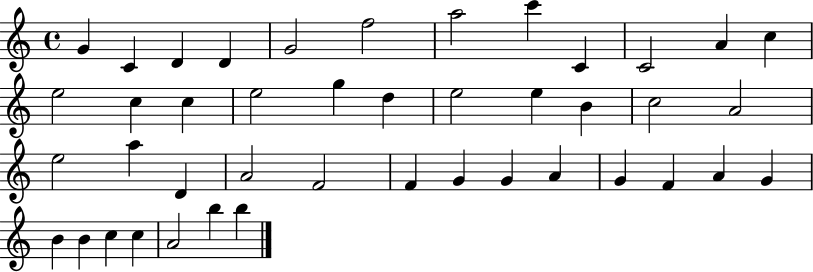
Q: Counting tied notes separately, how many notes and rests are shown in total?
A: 43